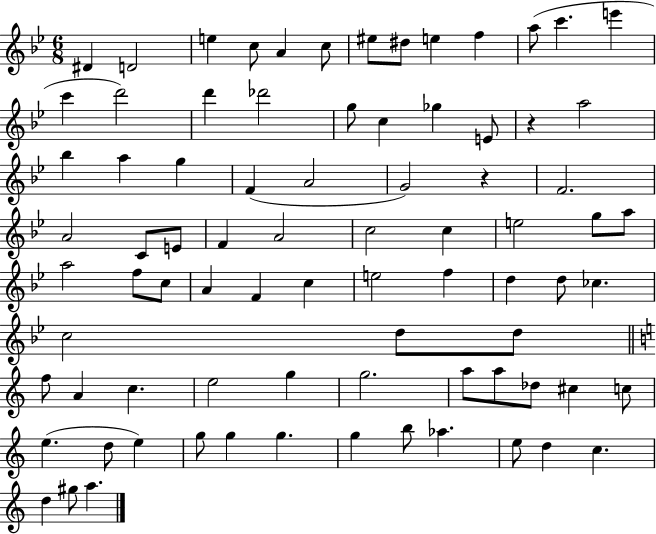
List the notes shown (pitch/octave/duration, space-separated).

D#4/q D4/h E5/q C5/e A4/q C5/e E#5/e D#5/e E5/q F5/q A5/e C6/q. E6/q C6/q D6/h D6/q Db6/h G5/e C5/q Gb5/q E4/e R/q A5/h Bb5/q A5/q G5/q F4/q A4/h G4/h R/q F4/h. A4/h C4/e E4/e F4/q A4/h C5/h C5/q E5/h G5/e A5/e A5/h F5/e C5/e A4/q F4/q C5/q E5/h F5/q D5/q D5/e Cb5/q. C5/h D5/e D5/e F5/e A4/q C5/q. E5/h G5/q G5/h. A5/e A5/e Db5/e C#5/q C5/e E5/q. D5/e E5/q G5/e G5/q G5/q. G5/q B5/e Ab5/q. E5/e D5/q C5/q. D5/q G#5/e A5/q.